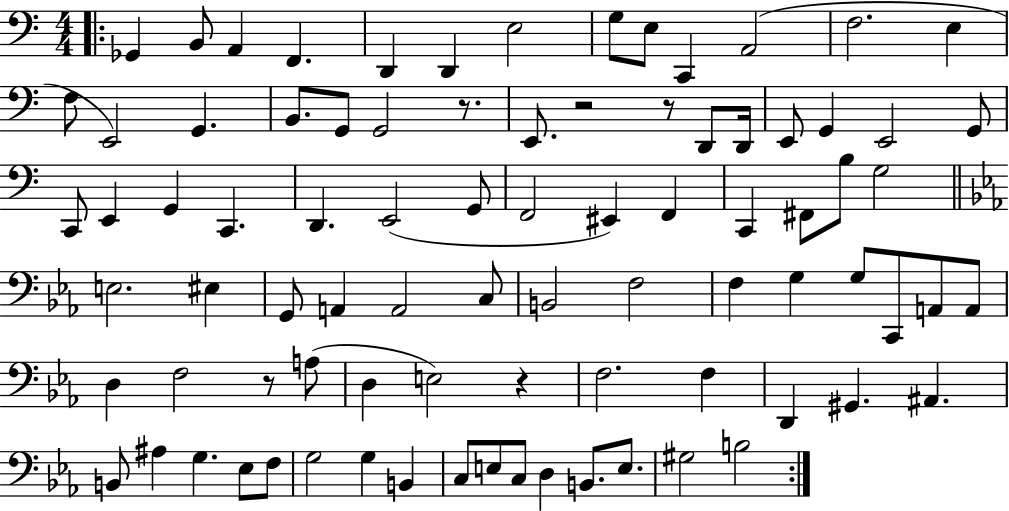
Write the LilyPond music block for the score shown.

{
  \clef bass
  \numericTimeSignature
  \time 4/4
  \key c \major
  \repeat volta 2 { \bar ".|:" ges,4 b,8 a,4 f,4. | d,4 d,4 e2 | g8 e8 c,4 a,2( | f2. e4 | \break f8 e,2) g,4. | b,8. g,8 g,2 r8. | e,8. r2 r8 d,8 d,16 | e,8 g,4 e,2 g,8 | \break c,8 e,4 g,4 c,4. | d,4. e,2( g,8 | f,2 eis,4) f,4 | c,4 fis,8 b8 g2 | \break \bar "||" \break \key c \minor e2. eis4 | g,8 a,4 a,2 c8 | b,2 f2 | f4 g4 g8 c,8 a,8 a,8 | \break d4 f2 r8 a8( | d4 e2) r4 | f2. f4 | d,4 gis,4. ais,4. | \break b,8 ais4 g4. ees8 f8 | g2 g4 b,4 | c8 e8 c8 d4 b,8. e8. | gis2 b2 | \break }
}